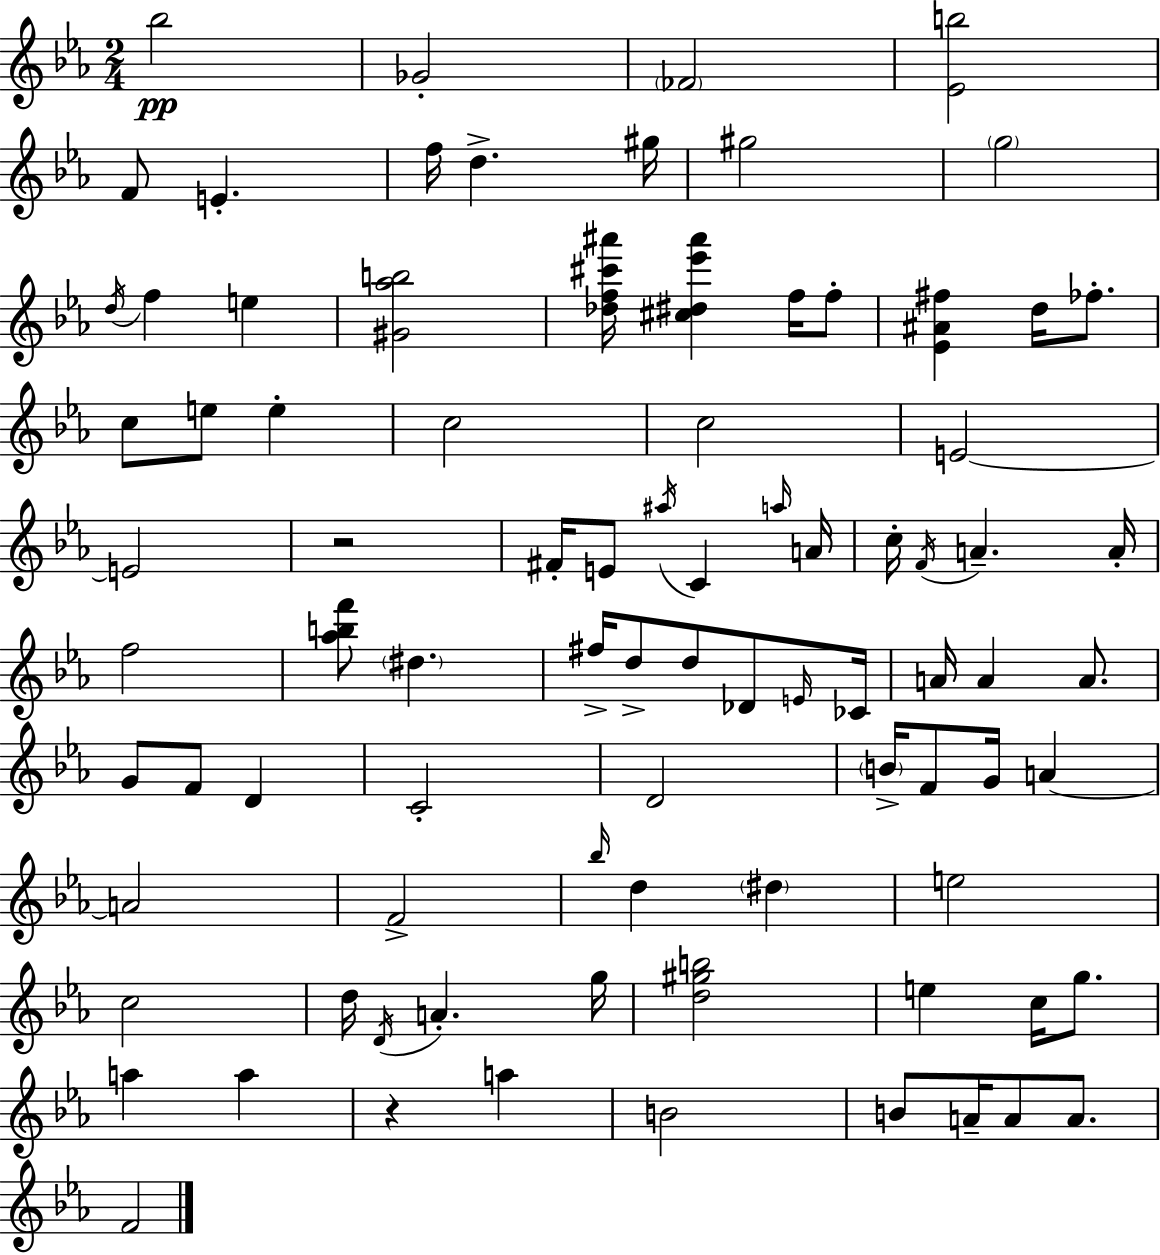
X:1
T:
M:2/4
L:1/8
K:Eb
!pp!b4 | ._G4 | _F4 | [E=b]4 |
F .=E3 | f/2 !accent!d3 ^g/2 | ^g4 | g4 |
{/d/2} f2 =e2 | [^Ga=b]4 | [_df^c'^a']/2 [^c^de'^a']2 f/2 .f | [E^A^f]2 d/2 ._f3/2 |
c =e .=e2 | c4 | c4 | =E4- |
=E4 | z4 | .^F/2 =E {/^a/2} C2 {=a/2} =A/2 | .c/2 {/F/2} !tenuto!=A3 .=A/2 |
f4 | [a=bf'] ^d3 | !accent!^f/2 !accent!d d _D {=E/2} _C/2 | =A/2 =A2 =A3/2 |
G F D2 | .C4 | D4 | !accent!=B/2 F G/2 =A2- |
=A4 | !accent!F4 | {b/2} d2 ^d2 | =e4 |
c4 | d/2 {/D/2} .=A3 g/2 | [d^g=b]4 | =e2 c/2 g3/2 |
=a2 =a2 | z2 =a2 | =B4 | =B !tenuto!=A/2 =A =A3/2 |
F4 |]